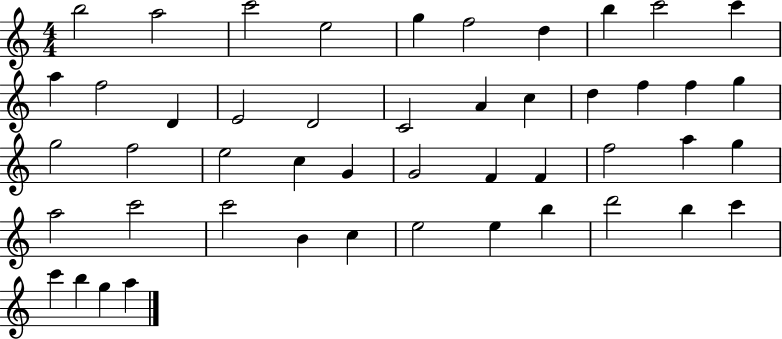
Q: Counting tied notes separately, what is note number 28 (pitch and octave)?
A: G4